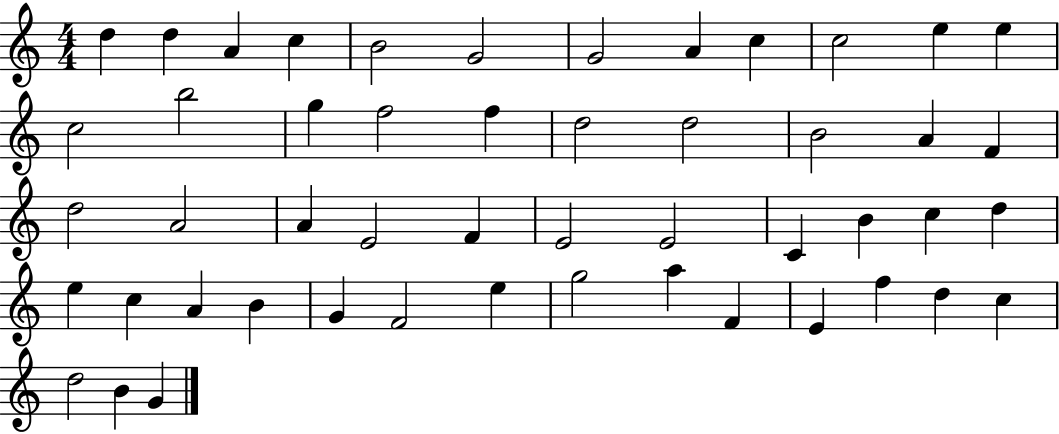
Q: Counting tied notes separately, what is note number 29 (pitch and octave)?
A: E4